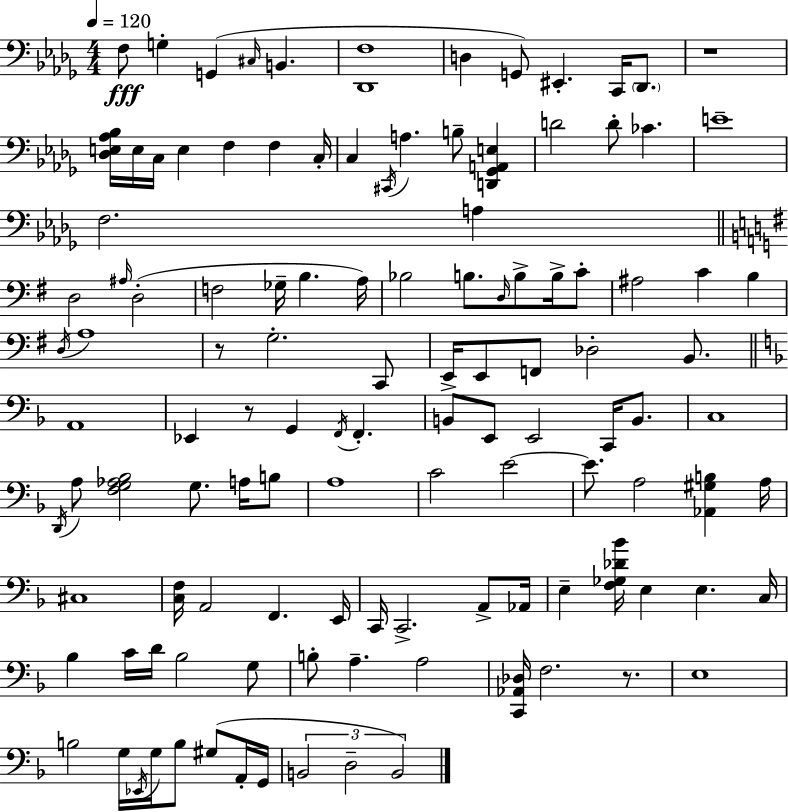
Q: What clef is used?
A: bass